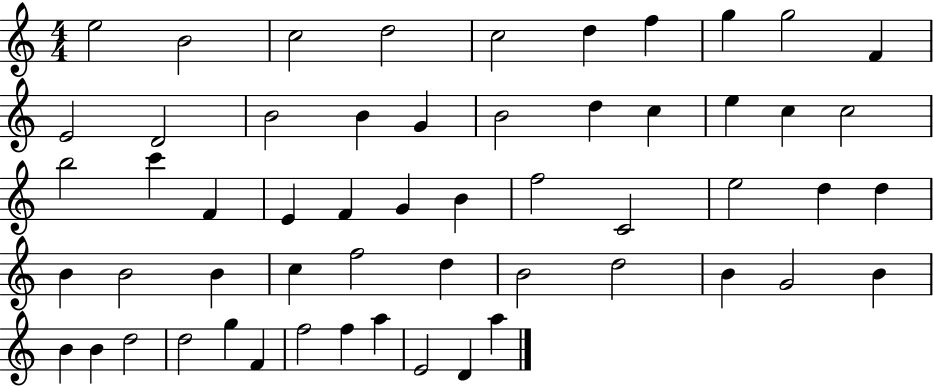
{
  \clef treble
  \numericTimeSignature
  \time 4/4
  \key c \major
  e''2 b'2 | c''2 d''2 | c''2 d''4 f''4 | g''4 g''2 f'4 | \break e'2 d'2 | b'2 b'4 g'4 | b'2 d''4 c''4 | e''4 c''4 c''2 | \break b''2 c'''4 f'4 | e'4 f'4 g'4 b'4 | f''2 c'2 | e''2 d''4 d''4 | \break b'4 b'2 b'4 | c''4 f''2 d''4 | b'2 d''2 | b'4 g'2 b'4 | \break b'4 b'4 d''2 | d''2 g''4 f'4 | f''2 f''4 a''4 | e'2 d'4 a''4 | \break \bar "|."
}